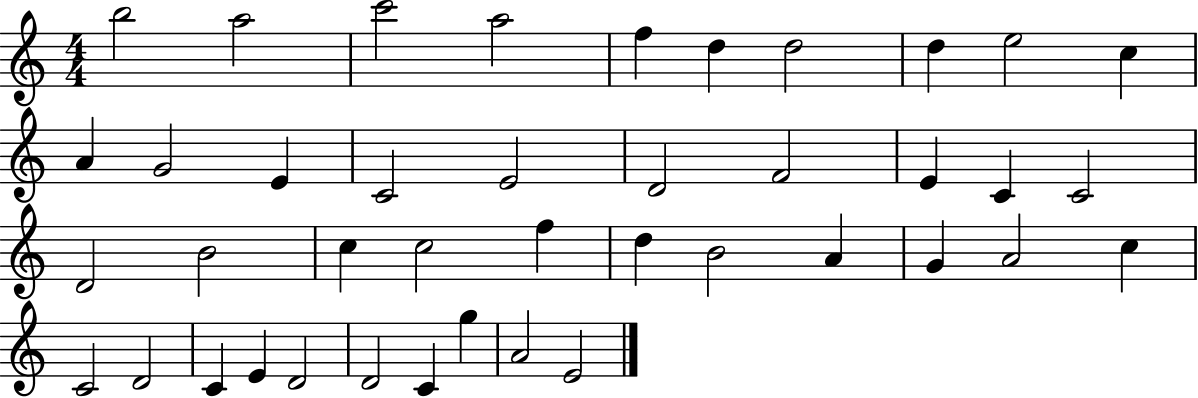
{
  \clef treble
  \numericTimeSignature
  \time 4/4
  \key c \major
  b''2 a''2 | c'''2 a''2 | f''4 d''4 d''2 | d''4 e''2 c''4 | \break a'4 g'2 e'4 | c'2 e'2 | d'2 f'2 | e'4 c'4 c'2 | \break d'2 b'2 | c''4 c''2 f''4 | d''4 b'2 a'4 | g'4 a'2 c''4 | \break c'2 d'2 | c'4 e'4 d'2 | d'2 c'4 g''4 | a'2 e'2 | \break \bar "|."
}